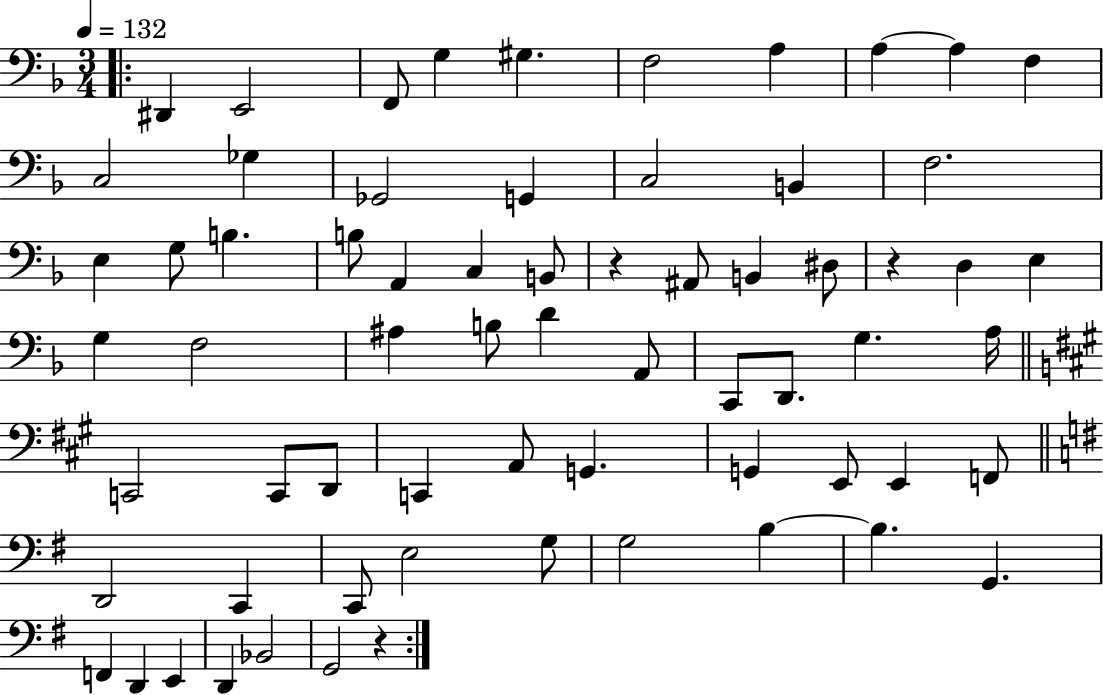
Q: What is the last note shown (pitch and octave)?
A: G2